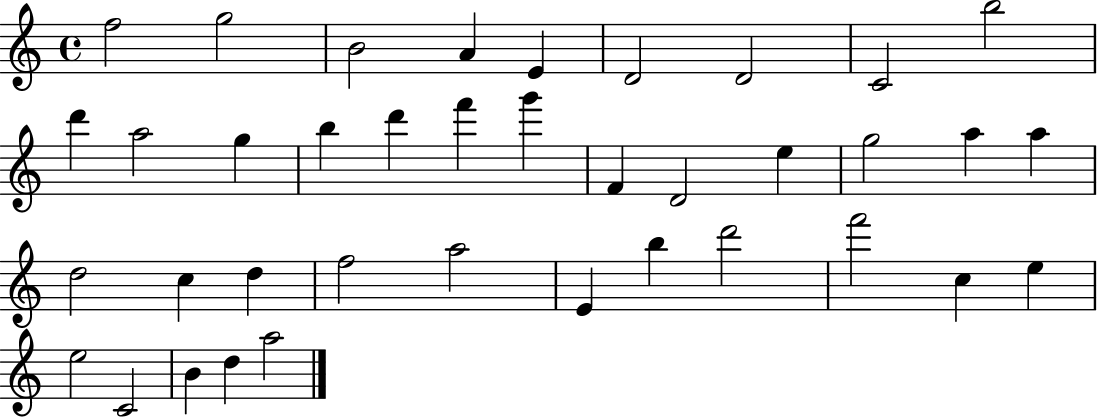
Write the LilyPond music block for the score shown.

{
  \clef treble
  \time 4/4
  \defaultTimeSignature
  \key c \major
  f''2 g''2 | b'2 a'4 e'4 | d'2 d'2 | c'2 b''2 | \break d'''4 a''2 g''4 | b''4 d'''4 f'''4 g'''4 | f'4 d'2 e''4 | g''2 a''4 a''4 | \break d''2 c''4 d''4 | f''2 a''2 | e'4 b''4 d'''2 | f'''2 c''4 e''4 | \break e''2 c'2 | b'4 d''4 a''2 | \bar "|."
}